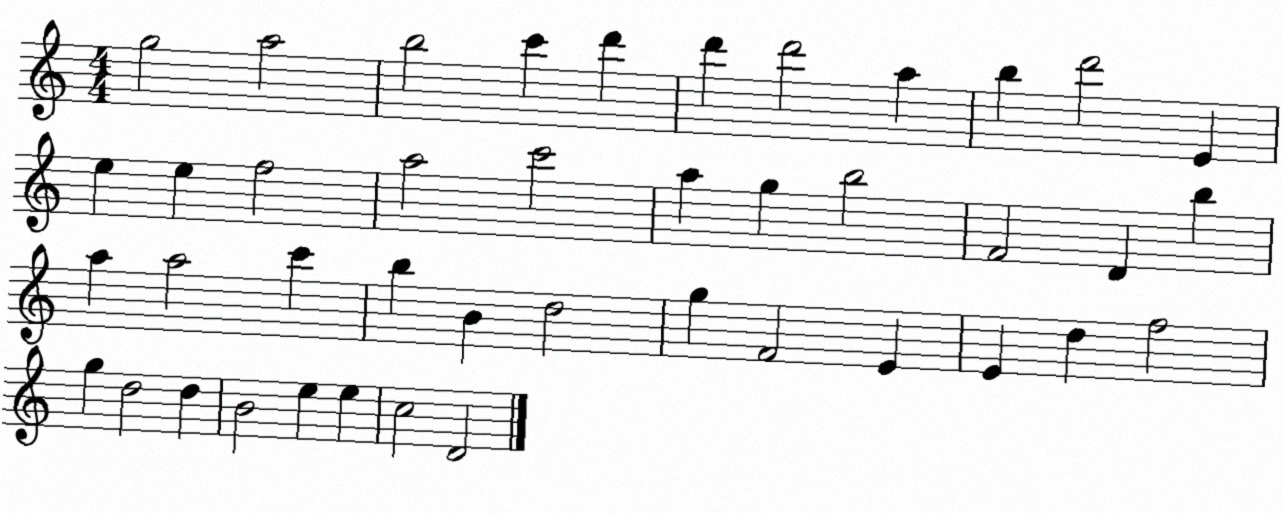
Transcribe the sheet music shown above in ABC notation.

X:1
T:
M:4/4
L:1/8
K:C
g4 a4 | b4 c'2 d'2 | d'2 d'4 a2 | b2 d'4 E2 |
e2 e2 f4 | a4 c'4 | a2 g2 b4 | F4 D2 b2 |
a2 a4 c'2 | b2 B2 d4 | g2 F4 E2 | E2 d2 f4 |
g2 d4 d2 | B4 e2 e2 | c4 D4 |]